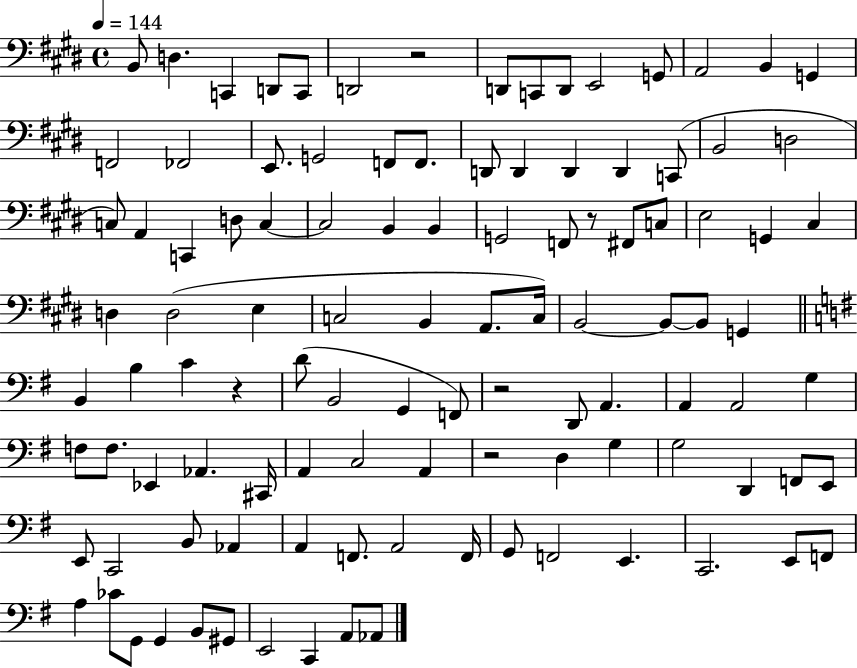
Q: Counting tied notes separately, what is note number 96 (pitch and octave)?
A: G2